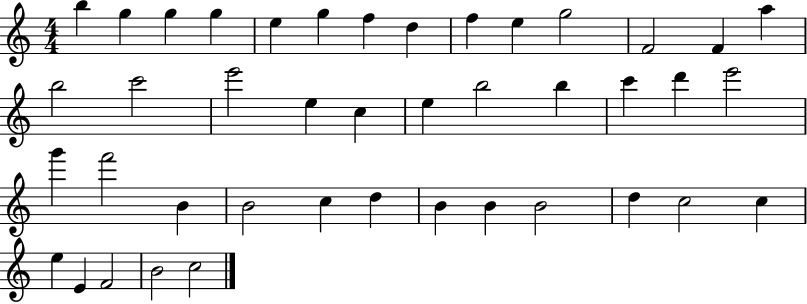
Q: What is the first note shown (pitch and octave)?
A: B5